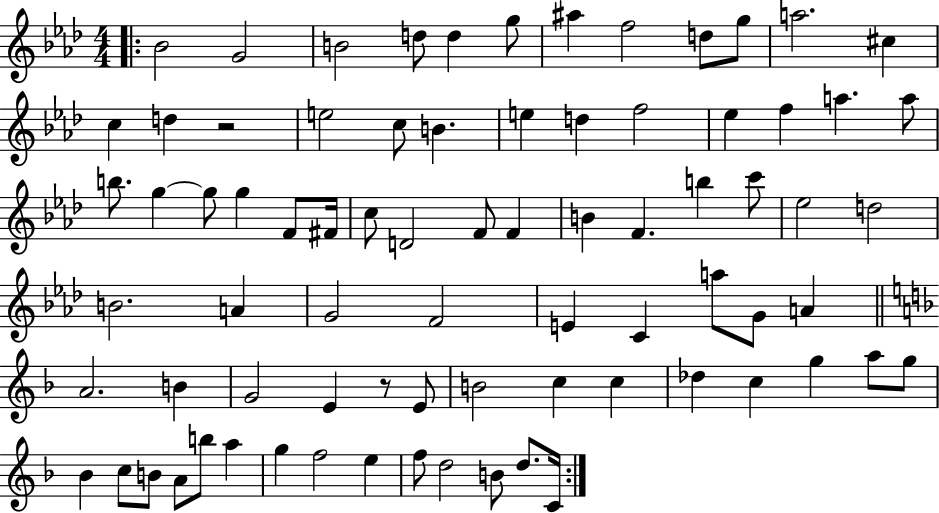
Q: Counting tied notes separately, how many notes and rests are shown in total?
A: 78